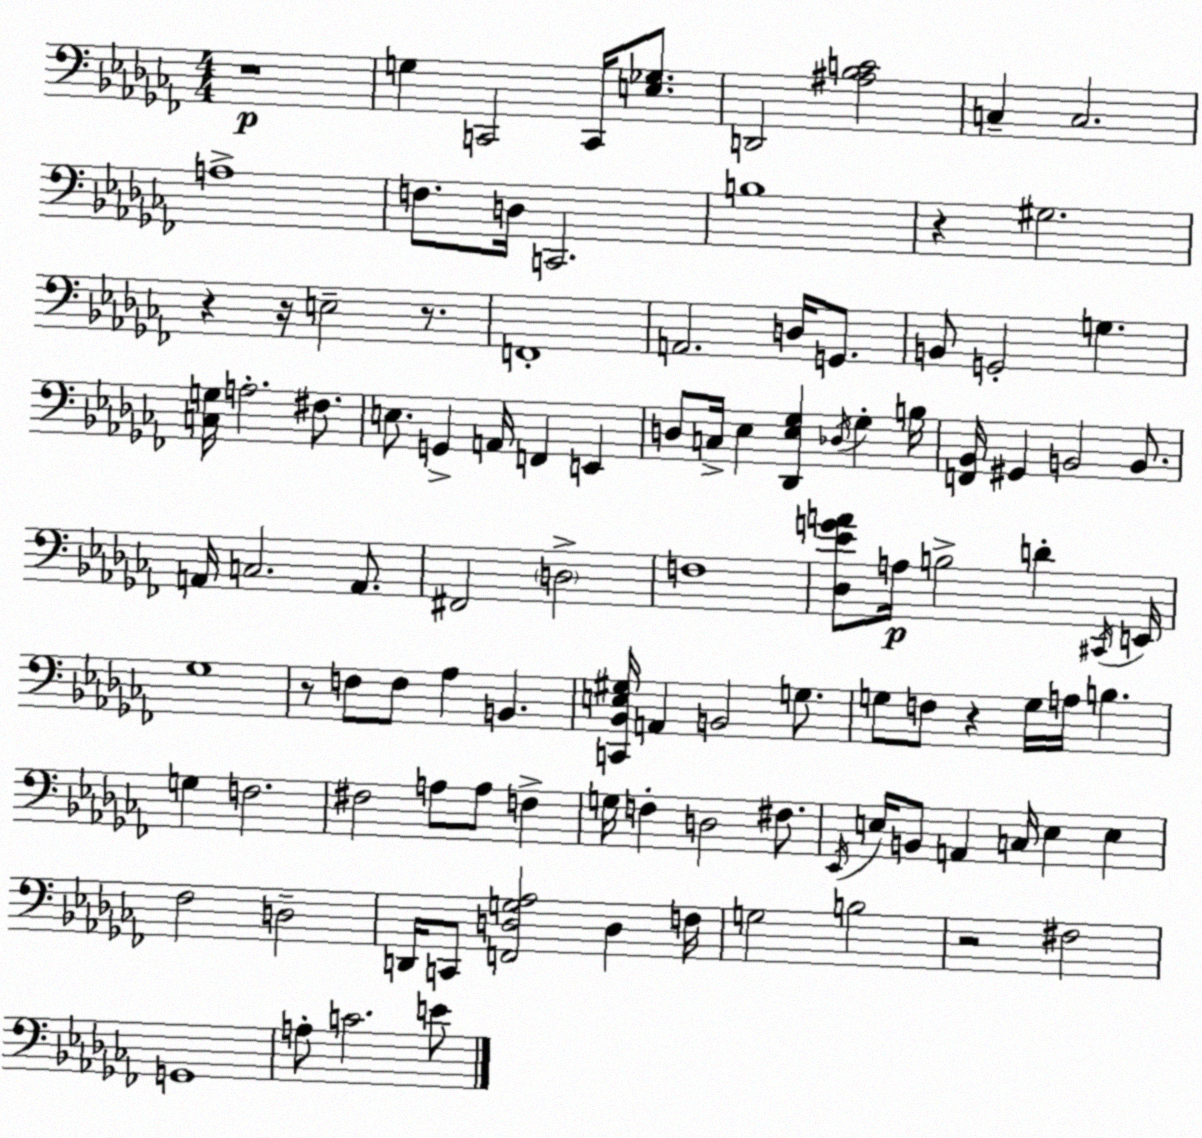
X:1
T:
M:4/4
L:1/8
K:Abm clef=bass
!p!z8 | =G,2 =C,,4 =C,,/2 [=E,_G,]3/2 | =D,,4 [^A,B,=C]4 | !tenuto!=C,2 =C,6 |
!accent!=A,8 | =F,3/2 =D,/2 =C,,6 | =B,8 | z2 ^G,6 |
z2 z/2 !tenuto!=E,4 z3/2 | .=F,,8 | =A,,6 =D,/2 =G,,3/2 | =B,, .=G,,4 =G,3 |
[=C,=G,]/2 .=A,6 ^F,3/2 | =E,3/2 !accent!=G,,2 =A,,/2 =F,,2 =E,,2 | =D, !accent!=C,/2 E,2 [_D,,E,G,]2 {/_D,/2} .G,2 =B,/2 | [=F,,B,,]/2 ^G,,2 =B,,4 =B,,3/2 |
=A,,/2 =C,6 =A,,3/2 | ^F,,4 !accent!=D,4 | =F,8 | [D,E=G=A] !p!=A,/2 !accent!=B,4 .=D2 {/^C,,/2} =E,,/2 |
G,8 | z =F, =F, A,2 =B,,3 | [=C,,B,,=E,^G,]/2 =A,,2 =B,,4 =G,3/2 | =G, =F, z2 =G,/2 =A,/2 =B,3 |
=G,2 =F,6 | ^F,4 =A, =A, !accent!=F,2 | =G,/2 .=F,2 =D,4 ^F,3/2 | {/E,,/2} =E,/2 =B,, =A,,2 =C,/2 =E,2 =E,2 |
F,4 !tenuto!=D,4 | =D,,/2 =C,, [=F,,=D,=G,A,]4 =D,2 =F,/2 | =G,4 =B,4 | z4 ^F,4 |
=G,,8 | .=A, =C6 =E |]